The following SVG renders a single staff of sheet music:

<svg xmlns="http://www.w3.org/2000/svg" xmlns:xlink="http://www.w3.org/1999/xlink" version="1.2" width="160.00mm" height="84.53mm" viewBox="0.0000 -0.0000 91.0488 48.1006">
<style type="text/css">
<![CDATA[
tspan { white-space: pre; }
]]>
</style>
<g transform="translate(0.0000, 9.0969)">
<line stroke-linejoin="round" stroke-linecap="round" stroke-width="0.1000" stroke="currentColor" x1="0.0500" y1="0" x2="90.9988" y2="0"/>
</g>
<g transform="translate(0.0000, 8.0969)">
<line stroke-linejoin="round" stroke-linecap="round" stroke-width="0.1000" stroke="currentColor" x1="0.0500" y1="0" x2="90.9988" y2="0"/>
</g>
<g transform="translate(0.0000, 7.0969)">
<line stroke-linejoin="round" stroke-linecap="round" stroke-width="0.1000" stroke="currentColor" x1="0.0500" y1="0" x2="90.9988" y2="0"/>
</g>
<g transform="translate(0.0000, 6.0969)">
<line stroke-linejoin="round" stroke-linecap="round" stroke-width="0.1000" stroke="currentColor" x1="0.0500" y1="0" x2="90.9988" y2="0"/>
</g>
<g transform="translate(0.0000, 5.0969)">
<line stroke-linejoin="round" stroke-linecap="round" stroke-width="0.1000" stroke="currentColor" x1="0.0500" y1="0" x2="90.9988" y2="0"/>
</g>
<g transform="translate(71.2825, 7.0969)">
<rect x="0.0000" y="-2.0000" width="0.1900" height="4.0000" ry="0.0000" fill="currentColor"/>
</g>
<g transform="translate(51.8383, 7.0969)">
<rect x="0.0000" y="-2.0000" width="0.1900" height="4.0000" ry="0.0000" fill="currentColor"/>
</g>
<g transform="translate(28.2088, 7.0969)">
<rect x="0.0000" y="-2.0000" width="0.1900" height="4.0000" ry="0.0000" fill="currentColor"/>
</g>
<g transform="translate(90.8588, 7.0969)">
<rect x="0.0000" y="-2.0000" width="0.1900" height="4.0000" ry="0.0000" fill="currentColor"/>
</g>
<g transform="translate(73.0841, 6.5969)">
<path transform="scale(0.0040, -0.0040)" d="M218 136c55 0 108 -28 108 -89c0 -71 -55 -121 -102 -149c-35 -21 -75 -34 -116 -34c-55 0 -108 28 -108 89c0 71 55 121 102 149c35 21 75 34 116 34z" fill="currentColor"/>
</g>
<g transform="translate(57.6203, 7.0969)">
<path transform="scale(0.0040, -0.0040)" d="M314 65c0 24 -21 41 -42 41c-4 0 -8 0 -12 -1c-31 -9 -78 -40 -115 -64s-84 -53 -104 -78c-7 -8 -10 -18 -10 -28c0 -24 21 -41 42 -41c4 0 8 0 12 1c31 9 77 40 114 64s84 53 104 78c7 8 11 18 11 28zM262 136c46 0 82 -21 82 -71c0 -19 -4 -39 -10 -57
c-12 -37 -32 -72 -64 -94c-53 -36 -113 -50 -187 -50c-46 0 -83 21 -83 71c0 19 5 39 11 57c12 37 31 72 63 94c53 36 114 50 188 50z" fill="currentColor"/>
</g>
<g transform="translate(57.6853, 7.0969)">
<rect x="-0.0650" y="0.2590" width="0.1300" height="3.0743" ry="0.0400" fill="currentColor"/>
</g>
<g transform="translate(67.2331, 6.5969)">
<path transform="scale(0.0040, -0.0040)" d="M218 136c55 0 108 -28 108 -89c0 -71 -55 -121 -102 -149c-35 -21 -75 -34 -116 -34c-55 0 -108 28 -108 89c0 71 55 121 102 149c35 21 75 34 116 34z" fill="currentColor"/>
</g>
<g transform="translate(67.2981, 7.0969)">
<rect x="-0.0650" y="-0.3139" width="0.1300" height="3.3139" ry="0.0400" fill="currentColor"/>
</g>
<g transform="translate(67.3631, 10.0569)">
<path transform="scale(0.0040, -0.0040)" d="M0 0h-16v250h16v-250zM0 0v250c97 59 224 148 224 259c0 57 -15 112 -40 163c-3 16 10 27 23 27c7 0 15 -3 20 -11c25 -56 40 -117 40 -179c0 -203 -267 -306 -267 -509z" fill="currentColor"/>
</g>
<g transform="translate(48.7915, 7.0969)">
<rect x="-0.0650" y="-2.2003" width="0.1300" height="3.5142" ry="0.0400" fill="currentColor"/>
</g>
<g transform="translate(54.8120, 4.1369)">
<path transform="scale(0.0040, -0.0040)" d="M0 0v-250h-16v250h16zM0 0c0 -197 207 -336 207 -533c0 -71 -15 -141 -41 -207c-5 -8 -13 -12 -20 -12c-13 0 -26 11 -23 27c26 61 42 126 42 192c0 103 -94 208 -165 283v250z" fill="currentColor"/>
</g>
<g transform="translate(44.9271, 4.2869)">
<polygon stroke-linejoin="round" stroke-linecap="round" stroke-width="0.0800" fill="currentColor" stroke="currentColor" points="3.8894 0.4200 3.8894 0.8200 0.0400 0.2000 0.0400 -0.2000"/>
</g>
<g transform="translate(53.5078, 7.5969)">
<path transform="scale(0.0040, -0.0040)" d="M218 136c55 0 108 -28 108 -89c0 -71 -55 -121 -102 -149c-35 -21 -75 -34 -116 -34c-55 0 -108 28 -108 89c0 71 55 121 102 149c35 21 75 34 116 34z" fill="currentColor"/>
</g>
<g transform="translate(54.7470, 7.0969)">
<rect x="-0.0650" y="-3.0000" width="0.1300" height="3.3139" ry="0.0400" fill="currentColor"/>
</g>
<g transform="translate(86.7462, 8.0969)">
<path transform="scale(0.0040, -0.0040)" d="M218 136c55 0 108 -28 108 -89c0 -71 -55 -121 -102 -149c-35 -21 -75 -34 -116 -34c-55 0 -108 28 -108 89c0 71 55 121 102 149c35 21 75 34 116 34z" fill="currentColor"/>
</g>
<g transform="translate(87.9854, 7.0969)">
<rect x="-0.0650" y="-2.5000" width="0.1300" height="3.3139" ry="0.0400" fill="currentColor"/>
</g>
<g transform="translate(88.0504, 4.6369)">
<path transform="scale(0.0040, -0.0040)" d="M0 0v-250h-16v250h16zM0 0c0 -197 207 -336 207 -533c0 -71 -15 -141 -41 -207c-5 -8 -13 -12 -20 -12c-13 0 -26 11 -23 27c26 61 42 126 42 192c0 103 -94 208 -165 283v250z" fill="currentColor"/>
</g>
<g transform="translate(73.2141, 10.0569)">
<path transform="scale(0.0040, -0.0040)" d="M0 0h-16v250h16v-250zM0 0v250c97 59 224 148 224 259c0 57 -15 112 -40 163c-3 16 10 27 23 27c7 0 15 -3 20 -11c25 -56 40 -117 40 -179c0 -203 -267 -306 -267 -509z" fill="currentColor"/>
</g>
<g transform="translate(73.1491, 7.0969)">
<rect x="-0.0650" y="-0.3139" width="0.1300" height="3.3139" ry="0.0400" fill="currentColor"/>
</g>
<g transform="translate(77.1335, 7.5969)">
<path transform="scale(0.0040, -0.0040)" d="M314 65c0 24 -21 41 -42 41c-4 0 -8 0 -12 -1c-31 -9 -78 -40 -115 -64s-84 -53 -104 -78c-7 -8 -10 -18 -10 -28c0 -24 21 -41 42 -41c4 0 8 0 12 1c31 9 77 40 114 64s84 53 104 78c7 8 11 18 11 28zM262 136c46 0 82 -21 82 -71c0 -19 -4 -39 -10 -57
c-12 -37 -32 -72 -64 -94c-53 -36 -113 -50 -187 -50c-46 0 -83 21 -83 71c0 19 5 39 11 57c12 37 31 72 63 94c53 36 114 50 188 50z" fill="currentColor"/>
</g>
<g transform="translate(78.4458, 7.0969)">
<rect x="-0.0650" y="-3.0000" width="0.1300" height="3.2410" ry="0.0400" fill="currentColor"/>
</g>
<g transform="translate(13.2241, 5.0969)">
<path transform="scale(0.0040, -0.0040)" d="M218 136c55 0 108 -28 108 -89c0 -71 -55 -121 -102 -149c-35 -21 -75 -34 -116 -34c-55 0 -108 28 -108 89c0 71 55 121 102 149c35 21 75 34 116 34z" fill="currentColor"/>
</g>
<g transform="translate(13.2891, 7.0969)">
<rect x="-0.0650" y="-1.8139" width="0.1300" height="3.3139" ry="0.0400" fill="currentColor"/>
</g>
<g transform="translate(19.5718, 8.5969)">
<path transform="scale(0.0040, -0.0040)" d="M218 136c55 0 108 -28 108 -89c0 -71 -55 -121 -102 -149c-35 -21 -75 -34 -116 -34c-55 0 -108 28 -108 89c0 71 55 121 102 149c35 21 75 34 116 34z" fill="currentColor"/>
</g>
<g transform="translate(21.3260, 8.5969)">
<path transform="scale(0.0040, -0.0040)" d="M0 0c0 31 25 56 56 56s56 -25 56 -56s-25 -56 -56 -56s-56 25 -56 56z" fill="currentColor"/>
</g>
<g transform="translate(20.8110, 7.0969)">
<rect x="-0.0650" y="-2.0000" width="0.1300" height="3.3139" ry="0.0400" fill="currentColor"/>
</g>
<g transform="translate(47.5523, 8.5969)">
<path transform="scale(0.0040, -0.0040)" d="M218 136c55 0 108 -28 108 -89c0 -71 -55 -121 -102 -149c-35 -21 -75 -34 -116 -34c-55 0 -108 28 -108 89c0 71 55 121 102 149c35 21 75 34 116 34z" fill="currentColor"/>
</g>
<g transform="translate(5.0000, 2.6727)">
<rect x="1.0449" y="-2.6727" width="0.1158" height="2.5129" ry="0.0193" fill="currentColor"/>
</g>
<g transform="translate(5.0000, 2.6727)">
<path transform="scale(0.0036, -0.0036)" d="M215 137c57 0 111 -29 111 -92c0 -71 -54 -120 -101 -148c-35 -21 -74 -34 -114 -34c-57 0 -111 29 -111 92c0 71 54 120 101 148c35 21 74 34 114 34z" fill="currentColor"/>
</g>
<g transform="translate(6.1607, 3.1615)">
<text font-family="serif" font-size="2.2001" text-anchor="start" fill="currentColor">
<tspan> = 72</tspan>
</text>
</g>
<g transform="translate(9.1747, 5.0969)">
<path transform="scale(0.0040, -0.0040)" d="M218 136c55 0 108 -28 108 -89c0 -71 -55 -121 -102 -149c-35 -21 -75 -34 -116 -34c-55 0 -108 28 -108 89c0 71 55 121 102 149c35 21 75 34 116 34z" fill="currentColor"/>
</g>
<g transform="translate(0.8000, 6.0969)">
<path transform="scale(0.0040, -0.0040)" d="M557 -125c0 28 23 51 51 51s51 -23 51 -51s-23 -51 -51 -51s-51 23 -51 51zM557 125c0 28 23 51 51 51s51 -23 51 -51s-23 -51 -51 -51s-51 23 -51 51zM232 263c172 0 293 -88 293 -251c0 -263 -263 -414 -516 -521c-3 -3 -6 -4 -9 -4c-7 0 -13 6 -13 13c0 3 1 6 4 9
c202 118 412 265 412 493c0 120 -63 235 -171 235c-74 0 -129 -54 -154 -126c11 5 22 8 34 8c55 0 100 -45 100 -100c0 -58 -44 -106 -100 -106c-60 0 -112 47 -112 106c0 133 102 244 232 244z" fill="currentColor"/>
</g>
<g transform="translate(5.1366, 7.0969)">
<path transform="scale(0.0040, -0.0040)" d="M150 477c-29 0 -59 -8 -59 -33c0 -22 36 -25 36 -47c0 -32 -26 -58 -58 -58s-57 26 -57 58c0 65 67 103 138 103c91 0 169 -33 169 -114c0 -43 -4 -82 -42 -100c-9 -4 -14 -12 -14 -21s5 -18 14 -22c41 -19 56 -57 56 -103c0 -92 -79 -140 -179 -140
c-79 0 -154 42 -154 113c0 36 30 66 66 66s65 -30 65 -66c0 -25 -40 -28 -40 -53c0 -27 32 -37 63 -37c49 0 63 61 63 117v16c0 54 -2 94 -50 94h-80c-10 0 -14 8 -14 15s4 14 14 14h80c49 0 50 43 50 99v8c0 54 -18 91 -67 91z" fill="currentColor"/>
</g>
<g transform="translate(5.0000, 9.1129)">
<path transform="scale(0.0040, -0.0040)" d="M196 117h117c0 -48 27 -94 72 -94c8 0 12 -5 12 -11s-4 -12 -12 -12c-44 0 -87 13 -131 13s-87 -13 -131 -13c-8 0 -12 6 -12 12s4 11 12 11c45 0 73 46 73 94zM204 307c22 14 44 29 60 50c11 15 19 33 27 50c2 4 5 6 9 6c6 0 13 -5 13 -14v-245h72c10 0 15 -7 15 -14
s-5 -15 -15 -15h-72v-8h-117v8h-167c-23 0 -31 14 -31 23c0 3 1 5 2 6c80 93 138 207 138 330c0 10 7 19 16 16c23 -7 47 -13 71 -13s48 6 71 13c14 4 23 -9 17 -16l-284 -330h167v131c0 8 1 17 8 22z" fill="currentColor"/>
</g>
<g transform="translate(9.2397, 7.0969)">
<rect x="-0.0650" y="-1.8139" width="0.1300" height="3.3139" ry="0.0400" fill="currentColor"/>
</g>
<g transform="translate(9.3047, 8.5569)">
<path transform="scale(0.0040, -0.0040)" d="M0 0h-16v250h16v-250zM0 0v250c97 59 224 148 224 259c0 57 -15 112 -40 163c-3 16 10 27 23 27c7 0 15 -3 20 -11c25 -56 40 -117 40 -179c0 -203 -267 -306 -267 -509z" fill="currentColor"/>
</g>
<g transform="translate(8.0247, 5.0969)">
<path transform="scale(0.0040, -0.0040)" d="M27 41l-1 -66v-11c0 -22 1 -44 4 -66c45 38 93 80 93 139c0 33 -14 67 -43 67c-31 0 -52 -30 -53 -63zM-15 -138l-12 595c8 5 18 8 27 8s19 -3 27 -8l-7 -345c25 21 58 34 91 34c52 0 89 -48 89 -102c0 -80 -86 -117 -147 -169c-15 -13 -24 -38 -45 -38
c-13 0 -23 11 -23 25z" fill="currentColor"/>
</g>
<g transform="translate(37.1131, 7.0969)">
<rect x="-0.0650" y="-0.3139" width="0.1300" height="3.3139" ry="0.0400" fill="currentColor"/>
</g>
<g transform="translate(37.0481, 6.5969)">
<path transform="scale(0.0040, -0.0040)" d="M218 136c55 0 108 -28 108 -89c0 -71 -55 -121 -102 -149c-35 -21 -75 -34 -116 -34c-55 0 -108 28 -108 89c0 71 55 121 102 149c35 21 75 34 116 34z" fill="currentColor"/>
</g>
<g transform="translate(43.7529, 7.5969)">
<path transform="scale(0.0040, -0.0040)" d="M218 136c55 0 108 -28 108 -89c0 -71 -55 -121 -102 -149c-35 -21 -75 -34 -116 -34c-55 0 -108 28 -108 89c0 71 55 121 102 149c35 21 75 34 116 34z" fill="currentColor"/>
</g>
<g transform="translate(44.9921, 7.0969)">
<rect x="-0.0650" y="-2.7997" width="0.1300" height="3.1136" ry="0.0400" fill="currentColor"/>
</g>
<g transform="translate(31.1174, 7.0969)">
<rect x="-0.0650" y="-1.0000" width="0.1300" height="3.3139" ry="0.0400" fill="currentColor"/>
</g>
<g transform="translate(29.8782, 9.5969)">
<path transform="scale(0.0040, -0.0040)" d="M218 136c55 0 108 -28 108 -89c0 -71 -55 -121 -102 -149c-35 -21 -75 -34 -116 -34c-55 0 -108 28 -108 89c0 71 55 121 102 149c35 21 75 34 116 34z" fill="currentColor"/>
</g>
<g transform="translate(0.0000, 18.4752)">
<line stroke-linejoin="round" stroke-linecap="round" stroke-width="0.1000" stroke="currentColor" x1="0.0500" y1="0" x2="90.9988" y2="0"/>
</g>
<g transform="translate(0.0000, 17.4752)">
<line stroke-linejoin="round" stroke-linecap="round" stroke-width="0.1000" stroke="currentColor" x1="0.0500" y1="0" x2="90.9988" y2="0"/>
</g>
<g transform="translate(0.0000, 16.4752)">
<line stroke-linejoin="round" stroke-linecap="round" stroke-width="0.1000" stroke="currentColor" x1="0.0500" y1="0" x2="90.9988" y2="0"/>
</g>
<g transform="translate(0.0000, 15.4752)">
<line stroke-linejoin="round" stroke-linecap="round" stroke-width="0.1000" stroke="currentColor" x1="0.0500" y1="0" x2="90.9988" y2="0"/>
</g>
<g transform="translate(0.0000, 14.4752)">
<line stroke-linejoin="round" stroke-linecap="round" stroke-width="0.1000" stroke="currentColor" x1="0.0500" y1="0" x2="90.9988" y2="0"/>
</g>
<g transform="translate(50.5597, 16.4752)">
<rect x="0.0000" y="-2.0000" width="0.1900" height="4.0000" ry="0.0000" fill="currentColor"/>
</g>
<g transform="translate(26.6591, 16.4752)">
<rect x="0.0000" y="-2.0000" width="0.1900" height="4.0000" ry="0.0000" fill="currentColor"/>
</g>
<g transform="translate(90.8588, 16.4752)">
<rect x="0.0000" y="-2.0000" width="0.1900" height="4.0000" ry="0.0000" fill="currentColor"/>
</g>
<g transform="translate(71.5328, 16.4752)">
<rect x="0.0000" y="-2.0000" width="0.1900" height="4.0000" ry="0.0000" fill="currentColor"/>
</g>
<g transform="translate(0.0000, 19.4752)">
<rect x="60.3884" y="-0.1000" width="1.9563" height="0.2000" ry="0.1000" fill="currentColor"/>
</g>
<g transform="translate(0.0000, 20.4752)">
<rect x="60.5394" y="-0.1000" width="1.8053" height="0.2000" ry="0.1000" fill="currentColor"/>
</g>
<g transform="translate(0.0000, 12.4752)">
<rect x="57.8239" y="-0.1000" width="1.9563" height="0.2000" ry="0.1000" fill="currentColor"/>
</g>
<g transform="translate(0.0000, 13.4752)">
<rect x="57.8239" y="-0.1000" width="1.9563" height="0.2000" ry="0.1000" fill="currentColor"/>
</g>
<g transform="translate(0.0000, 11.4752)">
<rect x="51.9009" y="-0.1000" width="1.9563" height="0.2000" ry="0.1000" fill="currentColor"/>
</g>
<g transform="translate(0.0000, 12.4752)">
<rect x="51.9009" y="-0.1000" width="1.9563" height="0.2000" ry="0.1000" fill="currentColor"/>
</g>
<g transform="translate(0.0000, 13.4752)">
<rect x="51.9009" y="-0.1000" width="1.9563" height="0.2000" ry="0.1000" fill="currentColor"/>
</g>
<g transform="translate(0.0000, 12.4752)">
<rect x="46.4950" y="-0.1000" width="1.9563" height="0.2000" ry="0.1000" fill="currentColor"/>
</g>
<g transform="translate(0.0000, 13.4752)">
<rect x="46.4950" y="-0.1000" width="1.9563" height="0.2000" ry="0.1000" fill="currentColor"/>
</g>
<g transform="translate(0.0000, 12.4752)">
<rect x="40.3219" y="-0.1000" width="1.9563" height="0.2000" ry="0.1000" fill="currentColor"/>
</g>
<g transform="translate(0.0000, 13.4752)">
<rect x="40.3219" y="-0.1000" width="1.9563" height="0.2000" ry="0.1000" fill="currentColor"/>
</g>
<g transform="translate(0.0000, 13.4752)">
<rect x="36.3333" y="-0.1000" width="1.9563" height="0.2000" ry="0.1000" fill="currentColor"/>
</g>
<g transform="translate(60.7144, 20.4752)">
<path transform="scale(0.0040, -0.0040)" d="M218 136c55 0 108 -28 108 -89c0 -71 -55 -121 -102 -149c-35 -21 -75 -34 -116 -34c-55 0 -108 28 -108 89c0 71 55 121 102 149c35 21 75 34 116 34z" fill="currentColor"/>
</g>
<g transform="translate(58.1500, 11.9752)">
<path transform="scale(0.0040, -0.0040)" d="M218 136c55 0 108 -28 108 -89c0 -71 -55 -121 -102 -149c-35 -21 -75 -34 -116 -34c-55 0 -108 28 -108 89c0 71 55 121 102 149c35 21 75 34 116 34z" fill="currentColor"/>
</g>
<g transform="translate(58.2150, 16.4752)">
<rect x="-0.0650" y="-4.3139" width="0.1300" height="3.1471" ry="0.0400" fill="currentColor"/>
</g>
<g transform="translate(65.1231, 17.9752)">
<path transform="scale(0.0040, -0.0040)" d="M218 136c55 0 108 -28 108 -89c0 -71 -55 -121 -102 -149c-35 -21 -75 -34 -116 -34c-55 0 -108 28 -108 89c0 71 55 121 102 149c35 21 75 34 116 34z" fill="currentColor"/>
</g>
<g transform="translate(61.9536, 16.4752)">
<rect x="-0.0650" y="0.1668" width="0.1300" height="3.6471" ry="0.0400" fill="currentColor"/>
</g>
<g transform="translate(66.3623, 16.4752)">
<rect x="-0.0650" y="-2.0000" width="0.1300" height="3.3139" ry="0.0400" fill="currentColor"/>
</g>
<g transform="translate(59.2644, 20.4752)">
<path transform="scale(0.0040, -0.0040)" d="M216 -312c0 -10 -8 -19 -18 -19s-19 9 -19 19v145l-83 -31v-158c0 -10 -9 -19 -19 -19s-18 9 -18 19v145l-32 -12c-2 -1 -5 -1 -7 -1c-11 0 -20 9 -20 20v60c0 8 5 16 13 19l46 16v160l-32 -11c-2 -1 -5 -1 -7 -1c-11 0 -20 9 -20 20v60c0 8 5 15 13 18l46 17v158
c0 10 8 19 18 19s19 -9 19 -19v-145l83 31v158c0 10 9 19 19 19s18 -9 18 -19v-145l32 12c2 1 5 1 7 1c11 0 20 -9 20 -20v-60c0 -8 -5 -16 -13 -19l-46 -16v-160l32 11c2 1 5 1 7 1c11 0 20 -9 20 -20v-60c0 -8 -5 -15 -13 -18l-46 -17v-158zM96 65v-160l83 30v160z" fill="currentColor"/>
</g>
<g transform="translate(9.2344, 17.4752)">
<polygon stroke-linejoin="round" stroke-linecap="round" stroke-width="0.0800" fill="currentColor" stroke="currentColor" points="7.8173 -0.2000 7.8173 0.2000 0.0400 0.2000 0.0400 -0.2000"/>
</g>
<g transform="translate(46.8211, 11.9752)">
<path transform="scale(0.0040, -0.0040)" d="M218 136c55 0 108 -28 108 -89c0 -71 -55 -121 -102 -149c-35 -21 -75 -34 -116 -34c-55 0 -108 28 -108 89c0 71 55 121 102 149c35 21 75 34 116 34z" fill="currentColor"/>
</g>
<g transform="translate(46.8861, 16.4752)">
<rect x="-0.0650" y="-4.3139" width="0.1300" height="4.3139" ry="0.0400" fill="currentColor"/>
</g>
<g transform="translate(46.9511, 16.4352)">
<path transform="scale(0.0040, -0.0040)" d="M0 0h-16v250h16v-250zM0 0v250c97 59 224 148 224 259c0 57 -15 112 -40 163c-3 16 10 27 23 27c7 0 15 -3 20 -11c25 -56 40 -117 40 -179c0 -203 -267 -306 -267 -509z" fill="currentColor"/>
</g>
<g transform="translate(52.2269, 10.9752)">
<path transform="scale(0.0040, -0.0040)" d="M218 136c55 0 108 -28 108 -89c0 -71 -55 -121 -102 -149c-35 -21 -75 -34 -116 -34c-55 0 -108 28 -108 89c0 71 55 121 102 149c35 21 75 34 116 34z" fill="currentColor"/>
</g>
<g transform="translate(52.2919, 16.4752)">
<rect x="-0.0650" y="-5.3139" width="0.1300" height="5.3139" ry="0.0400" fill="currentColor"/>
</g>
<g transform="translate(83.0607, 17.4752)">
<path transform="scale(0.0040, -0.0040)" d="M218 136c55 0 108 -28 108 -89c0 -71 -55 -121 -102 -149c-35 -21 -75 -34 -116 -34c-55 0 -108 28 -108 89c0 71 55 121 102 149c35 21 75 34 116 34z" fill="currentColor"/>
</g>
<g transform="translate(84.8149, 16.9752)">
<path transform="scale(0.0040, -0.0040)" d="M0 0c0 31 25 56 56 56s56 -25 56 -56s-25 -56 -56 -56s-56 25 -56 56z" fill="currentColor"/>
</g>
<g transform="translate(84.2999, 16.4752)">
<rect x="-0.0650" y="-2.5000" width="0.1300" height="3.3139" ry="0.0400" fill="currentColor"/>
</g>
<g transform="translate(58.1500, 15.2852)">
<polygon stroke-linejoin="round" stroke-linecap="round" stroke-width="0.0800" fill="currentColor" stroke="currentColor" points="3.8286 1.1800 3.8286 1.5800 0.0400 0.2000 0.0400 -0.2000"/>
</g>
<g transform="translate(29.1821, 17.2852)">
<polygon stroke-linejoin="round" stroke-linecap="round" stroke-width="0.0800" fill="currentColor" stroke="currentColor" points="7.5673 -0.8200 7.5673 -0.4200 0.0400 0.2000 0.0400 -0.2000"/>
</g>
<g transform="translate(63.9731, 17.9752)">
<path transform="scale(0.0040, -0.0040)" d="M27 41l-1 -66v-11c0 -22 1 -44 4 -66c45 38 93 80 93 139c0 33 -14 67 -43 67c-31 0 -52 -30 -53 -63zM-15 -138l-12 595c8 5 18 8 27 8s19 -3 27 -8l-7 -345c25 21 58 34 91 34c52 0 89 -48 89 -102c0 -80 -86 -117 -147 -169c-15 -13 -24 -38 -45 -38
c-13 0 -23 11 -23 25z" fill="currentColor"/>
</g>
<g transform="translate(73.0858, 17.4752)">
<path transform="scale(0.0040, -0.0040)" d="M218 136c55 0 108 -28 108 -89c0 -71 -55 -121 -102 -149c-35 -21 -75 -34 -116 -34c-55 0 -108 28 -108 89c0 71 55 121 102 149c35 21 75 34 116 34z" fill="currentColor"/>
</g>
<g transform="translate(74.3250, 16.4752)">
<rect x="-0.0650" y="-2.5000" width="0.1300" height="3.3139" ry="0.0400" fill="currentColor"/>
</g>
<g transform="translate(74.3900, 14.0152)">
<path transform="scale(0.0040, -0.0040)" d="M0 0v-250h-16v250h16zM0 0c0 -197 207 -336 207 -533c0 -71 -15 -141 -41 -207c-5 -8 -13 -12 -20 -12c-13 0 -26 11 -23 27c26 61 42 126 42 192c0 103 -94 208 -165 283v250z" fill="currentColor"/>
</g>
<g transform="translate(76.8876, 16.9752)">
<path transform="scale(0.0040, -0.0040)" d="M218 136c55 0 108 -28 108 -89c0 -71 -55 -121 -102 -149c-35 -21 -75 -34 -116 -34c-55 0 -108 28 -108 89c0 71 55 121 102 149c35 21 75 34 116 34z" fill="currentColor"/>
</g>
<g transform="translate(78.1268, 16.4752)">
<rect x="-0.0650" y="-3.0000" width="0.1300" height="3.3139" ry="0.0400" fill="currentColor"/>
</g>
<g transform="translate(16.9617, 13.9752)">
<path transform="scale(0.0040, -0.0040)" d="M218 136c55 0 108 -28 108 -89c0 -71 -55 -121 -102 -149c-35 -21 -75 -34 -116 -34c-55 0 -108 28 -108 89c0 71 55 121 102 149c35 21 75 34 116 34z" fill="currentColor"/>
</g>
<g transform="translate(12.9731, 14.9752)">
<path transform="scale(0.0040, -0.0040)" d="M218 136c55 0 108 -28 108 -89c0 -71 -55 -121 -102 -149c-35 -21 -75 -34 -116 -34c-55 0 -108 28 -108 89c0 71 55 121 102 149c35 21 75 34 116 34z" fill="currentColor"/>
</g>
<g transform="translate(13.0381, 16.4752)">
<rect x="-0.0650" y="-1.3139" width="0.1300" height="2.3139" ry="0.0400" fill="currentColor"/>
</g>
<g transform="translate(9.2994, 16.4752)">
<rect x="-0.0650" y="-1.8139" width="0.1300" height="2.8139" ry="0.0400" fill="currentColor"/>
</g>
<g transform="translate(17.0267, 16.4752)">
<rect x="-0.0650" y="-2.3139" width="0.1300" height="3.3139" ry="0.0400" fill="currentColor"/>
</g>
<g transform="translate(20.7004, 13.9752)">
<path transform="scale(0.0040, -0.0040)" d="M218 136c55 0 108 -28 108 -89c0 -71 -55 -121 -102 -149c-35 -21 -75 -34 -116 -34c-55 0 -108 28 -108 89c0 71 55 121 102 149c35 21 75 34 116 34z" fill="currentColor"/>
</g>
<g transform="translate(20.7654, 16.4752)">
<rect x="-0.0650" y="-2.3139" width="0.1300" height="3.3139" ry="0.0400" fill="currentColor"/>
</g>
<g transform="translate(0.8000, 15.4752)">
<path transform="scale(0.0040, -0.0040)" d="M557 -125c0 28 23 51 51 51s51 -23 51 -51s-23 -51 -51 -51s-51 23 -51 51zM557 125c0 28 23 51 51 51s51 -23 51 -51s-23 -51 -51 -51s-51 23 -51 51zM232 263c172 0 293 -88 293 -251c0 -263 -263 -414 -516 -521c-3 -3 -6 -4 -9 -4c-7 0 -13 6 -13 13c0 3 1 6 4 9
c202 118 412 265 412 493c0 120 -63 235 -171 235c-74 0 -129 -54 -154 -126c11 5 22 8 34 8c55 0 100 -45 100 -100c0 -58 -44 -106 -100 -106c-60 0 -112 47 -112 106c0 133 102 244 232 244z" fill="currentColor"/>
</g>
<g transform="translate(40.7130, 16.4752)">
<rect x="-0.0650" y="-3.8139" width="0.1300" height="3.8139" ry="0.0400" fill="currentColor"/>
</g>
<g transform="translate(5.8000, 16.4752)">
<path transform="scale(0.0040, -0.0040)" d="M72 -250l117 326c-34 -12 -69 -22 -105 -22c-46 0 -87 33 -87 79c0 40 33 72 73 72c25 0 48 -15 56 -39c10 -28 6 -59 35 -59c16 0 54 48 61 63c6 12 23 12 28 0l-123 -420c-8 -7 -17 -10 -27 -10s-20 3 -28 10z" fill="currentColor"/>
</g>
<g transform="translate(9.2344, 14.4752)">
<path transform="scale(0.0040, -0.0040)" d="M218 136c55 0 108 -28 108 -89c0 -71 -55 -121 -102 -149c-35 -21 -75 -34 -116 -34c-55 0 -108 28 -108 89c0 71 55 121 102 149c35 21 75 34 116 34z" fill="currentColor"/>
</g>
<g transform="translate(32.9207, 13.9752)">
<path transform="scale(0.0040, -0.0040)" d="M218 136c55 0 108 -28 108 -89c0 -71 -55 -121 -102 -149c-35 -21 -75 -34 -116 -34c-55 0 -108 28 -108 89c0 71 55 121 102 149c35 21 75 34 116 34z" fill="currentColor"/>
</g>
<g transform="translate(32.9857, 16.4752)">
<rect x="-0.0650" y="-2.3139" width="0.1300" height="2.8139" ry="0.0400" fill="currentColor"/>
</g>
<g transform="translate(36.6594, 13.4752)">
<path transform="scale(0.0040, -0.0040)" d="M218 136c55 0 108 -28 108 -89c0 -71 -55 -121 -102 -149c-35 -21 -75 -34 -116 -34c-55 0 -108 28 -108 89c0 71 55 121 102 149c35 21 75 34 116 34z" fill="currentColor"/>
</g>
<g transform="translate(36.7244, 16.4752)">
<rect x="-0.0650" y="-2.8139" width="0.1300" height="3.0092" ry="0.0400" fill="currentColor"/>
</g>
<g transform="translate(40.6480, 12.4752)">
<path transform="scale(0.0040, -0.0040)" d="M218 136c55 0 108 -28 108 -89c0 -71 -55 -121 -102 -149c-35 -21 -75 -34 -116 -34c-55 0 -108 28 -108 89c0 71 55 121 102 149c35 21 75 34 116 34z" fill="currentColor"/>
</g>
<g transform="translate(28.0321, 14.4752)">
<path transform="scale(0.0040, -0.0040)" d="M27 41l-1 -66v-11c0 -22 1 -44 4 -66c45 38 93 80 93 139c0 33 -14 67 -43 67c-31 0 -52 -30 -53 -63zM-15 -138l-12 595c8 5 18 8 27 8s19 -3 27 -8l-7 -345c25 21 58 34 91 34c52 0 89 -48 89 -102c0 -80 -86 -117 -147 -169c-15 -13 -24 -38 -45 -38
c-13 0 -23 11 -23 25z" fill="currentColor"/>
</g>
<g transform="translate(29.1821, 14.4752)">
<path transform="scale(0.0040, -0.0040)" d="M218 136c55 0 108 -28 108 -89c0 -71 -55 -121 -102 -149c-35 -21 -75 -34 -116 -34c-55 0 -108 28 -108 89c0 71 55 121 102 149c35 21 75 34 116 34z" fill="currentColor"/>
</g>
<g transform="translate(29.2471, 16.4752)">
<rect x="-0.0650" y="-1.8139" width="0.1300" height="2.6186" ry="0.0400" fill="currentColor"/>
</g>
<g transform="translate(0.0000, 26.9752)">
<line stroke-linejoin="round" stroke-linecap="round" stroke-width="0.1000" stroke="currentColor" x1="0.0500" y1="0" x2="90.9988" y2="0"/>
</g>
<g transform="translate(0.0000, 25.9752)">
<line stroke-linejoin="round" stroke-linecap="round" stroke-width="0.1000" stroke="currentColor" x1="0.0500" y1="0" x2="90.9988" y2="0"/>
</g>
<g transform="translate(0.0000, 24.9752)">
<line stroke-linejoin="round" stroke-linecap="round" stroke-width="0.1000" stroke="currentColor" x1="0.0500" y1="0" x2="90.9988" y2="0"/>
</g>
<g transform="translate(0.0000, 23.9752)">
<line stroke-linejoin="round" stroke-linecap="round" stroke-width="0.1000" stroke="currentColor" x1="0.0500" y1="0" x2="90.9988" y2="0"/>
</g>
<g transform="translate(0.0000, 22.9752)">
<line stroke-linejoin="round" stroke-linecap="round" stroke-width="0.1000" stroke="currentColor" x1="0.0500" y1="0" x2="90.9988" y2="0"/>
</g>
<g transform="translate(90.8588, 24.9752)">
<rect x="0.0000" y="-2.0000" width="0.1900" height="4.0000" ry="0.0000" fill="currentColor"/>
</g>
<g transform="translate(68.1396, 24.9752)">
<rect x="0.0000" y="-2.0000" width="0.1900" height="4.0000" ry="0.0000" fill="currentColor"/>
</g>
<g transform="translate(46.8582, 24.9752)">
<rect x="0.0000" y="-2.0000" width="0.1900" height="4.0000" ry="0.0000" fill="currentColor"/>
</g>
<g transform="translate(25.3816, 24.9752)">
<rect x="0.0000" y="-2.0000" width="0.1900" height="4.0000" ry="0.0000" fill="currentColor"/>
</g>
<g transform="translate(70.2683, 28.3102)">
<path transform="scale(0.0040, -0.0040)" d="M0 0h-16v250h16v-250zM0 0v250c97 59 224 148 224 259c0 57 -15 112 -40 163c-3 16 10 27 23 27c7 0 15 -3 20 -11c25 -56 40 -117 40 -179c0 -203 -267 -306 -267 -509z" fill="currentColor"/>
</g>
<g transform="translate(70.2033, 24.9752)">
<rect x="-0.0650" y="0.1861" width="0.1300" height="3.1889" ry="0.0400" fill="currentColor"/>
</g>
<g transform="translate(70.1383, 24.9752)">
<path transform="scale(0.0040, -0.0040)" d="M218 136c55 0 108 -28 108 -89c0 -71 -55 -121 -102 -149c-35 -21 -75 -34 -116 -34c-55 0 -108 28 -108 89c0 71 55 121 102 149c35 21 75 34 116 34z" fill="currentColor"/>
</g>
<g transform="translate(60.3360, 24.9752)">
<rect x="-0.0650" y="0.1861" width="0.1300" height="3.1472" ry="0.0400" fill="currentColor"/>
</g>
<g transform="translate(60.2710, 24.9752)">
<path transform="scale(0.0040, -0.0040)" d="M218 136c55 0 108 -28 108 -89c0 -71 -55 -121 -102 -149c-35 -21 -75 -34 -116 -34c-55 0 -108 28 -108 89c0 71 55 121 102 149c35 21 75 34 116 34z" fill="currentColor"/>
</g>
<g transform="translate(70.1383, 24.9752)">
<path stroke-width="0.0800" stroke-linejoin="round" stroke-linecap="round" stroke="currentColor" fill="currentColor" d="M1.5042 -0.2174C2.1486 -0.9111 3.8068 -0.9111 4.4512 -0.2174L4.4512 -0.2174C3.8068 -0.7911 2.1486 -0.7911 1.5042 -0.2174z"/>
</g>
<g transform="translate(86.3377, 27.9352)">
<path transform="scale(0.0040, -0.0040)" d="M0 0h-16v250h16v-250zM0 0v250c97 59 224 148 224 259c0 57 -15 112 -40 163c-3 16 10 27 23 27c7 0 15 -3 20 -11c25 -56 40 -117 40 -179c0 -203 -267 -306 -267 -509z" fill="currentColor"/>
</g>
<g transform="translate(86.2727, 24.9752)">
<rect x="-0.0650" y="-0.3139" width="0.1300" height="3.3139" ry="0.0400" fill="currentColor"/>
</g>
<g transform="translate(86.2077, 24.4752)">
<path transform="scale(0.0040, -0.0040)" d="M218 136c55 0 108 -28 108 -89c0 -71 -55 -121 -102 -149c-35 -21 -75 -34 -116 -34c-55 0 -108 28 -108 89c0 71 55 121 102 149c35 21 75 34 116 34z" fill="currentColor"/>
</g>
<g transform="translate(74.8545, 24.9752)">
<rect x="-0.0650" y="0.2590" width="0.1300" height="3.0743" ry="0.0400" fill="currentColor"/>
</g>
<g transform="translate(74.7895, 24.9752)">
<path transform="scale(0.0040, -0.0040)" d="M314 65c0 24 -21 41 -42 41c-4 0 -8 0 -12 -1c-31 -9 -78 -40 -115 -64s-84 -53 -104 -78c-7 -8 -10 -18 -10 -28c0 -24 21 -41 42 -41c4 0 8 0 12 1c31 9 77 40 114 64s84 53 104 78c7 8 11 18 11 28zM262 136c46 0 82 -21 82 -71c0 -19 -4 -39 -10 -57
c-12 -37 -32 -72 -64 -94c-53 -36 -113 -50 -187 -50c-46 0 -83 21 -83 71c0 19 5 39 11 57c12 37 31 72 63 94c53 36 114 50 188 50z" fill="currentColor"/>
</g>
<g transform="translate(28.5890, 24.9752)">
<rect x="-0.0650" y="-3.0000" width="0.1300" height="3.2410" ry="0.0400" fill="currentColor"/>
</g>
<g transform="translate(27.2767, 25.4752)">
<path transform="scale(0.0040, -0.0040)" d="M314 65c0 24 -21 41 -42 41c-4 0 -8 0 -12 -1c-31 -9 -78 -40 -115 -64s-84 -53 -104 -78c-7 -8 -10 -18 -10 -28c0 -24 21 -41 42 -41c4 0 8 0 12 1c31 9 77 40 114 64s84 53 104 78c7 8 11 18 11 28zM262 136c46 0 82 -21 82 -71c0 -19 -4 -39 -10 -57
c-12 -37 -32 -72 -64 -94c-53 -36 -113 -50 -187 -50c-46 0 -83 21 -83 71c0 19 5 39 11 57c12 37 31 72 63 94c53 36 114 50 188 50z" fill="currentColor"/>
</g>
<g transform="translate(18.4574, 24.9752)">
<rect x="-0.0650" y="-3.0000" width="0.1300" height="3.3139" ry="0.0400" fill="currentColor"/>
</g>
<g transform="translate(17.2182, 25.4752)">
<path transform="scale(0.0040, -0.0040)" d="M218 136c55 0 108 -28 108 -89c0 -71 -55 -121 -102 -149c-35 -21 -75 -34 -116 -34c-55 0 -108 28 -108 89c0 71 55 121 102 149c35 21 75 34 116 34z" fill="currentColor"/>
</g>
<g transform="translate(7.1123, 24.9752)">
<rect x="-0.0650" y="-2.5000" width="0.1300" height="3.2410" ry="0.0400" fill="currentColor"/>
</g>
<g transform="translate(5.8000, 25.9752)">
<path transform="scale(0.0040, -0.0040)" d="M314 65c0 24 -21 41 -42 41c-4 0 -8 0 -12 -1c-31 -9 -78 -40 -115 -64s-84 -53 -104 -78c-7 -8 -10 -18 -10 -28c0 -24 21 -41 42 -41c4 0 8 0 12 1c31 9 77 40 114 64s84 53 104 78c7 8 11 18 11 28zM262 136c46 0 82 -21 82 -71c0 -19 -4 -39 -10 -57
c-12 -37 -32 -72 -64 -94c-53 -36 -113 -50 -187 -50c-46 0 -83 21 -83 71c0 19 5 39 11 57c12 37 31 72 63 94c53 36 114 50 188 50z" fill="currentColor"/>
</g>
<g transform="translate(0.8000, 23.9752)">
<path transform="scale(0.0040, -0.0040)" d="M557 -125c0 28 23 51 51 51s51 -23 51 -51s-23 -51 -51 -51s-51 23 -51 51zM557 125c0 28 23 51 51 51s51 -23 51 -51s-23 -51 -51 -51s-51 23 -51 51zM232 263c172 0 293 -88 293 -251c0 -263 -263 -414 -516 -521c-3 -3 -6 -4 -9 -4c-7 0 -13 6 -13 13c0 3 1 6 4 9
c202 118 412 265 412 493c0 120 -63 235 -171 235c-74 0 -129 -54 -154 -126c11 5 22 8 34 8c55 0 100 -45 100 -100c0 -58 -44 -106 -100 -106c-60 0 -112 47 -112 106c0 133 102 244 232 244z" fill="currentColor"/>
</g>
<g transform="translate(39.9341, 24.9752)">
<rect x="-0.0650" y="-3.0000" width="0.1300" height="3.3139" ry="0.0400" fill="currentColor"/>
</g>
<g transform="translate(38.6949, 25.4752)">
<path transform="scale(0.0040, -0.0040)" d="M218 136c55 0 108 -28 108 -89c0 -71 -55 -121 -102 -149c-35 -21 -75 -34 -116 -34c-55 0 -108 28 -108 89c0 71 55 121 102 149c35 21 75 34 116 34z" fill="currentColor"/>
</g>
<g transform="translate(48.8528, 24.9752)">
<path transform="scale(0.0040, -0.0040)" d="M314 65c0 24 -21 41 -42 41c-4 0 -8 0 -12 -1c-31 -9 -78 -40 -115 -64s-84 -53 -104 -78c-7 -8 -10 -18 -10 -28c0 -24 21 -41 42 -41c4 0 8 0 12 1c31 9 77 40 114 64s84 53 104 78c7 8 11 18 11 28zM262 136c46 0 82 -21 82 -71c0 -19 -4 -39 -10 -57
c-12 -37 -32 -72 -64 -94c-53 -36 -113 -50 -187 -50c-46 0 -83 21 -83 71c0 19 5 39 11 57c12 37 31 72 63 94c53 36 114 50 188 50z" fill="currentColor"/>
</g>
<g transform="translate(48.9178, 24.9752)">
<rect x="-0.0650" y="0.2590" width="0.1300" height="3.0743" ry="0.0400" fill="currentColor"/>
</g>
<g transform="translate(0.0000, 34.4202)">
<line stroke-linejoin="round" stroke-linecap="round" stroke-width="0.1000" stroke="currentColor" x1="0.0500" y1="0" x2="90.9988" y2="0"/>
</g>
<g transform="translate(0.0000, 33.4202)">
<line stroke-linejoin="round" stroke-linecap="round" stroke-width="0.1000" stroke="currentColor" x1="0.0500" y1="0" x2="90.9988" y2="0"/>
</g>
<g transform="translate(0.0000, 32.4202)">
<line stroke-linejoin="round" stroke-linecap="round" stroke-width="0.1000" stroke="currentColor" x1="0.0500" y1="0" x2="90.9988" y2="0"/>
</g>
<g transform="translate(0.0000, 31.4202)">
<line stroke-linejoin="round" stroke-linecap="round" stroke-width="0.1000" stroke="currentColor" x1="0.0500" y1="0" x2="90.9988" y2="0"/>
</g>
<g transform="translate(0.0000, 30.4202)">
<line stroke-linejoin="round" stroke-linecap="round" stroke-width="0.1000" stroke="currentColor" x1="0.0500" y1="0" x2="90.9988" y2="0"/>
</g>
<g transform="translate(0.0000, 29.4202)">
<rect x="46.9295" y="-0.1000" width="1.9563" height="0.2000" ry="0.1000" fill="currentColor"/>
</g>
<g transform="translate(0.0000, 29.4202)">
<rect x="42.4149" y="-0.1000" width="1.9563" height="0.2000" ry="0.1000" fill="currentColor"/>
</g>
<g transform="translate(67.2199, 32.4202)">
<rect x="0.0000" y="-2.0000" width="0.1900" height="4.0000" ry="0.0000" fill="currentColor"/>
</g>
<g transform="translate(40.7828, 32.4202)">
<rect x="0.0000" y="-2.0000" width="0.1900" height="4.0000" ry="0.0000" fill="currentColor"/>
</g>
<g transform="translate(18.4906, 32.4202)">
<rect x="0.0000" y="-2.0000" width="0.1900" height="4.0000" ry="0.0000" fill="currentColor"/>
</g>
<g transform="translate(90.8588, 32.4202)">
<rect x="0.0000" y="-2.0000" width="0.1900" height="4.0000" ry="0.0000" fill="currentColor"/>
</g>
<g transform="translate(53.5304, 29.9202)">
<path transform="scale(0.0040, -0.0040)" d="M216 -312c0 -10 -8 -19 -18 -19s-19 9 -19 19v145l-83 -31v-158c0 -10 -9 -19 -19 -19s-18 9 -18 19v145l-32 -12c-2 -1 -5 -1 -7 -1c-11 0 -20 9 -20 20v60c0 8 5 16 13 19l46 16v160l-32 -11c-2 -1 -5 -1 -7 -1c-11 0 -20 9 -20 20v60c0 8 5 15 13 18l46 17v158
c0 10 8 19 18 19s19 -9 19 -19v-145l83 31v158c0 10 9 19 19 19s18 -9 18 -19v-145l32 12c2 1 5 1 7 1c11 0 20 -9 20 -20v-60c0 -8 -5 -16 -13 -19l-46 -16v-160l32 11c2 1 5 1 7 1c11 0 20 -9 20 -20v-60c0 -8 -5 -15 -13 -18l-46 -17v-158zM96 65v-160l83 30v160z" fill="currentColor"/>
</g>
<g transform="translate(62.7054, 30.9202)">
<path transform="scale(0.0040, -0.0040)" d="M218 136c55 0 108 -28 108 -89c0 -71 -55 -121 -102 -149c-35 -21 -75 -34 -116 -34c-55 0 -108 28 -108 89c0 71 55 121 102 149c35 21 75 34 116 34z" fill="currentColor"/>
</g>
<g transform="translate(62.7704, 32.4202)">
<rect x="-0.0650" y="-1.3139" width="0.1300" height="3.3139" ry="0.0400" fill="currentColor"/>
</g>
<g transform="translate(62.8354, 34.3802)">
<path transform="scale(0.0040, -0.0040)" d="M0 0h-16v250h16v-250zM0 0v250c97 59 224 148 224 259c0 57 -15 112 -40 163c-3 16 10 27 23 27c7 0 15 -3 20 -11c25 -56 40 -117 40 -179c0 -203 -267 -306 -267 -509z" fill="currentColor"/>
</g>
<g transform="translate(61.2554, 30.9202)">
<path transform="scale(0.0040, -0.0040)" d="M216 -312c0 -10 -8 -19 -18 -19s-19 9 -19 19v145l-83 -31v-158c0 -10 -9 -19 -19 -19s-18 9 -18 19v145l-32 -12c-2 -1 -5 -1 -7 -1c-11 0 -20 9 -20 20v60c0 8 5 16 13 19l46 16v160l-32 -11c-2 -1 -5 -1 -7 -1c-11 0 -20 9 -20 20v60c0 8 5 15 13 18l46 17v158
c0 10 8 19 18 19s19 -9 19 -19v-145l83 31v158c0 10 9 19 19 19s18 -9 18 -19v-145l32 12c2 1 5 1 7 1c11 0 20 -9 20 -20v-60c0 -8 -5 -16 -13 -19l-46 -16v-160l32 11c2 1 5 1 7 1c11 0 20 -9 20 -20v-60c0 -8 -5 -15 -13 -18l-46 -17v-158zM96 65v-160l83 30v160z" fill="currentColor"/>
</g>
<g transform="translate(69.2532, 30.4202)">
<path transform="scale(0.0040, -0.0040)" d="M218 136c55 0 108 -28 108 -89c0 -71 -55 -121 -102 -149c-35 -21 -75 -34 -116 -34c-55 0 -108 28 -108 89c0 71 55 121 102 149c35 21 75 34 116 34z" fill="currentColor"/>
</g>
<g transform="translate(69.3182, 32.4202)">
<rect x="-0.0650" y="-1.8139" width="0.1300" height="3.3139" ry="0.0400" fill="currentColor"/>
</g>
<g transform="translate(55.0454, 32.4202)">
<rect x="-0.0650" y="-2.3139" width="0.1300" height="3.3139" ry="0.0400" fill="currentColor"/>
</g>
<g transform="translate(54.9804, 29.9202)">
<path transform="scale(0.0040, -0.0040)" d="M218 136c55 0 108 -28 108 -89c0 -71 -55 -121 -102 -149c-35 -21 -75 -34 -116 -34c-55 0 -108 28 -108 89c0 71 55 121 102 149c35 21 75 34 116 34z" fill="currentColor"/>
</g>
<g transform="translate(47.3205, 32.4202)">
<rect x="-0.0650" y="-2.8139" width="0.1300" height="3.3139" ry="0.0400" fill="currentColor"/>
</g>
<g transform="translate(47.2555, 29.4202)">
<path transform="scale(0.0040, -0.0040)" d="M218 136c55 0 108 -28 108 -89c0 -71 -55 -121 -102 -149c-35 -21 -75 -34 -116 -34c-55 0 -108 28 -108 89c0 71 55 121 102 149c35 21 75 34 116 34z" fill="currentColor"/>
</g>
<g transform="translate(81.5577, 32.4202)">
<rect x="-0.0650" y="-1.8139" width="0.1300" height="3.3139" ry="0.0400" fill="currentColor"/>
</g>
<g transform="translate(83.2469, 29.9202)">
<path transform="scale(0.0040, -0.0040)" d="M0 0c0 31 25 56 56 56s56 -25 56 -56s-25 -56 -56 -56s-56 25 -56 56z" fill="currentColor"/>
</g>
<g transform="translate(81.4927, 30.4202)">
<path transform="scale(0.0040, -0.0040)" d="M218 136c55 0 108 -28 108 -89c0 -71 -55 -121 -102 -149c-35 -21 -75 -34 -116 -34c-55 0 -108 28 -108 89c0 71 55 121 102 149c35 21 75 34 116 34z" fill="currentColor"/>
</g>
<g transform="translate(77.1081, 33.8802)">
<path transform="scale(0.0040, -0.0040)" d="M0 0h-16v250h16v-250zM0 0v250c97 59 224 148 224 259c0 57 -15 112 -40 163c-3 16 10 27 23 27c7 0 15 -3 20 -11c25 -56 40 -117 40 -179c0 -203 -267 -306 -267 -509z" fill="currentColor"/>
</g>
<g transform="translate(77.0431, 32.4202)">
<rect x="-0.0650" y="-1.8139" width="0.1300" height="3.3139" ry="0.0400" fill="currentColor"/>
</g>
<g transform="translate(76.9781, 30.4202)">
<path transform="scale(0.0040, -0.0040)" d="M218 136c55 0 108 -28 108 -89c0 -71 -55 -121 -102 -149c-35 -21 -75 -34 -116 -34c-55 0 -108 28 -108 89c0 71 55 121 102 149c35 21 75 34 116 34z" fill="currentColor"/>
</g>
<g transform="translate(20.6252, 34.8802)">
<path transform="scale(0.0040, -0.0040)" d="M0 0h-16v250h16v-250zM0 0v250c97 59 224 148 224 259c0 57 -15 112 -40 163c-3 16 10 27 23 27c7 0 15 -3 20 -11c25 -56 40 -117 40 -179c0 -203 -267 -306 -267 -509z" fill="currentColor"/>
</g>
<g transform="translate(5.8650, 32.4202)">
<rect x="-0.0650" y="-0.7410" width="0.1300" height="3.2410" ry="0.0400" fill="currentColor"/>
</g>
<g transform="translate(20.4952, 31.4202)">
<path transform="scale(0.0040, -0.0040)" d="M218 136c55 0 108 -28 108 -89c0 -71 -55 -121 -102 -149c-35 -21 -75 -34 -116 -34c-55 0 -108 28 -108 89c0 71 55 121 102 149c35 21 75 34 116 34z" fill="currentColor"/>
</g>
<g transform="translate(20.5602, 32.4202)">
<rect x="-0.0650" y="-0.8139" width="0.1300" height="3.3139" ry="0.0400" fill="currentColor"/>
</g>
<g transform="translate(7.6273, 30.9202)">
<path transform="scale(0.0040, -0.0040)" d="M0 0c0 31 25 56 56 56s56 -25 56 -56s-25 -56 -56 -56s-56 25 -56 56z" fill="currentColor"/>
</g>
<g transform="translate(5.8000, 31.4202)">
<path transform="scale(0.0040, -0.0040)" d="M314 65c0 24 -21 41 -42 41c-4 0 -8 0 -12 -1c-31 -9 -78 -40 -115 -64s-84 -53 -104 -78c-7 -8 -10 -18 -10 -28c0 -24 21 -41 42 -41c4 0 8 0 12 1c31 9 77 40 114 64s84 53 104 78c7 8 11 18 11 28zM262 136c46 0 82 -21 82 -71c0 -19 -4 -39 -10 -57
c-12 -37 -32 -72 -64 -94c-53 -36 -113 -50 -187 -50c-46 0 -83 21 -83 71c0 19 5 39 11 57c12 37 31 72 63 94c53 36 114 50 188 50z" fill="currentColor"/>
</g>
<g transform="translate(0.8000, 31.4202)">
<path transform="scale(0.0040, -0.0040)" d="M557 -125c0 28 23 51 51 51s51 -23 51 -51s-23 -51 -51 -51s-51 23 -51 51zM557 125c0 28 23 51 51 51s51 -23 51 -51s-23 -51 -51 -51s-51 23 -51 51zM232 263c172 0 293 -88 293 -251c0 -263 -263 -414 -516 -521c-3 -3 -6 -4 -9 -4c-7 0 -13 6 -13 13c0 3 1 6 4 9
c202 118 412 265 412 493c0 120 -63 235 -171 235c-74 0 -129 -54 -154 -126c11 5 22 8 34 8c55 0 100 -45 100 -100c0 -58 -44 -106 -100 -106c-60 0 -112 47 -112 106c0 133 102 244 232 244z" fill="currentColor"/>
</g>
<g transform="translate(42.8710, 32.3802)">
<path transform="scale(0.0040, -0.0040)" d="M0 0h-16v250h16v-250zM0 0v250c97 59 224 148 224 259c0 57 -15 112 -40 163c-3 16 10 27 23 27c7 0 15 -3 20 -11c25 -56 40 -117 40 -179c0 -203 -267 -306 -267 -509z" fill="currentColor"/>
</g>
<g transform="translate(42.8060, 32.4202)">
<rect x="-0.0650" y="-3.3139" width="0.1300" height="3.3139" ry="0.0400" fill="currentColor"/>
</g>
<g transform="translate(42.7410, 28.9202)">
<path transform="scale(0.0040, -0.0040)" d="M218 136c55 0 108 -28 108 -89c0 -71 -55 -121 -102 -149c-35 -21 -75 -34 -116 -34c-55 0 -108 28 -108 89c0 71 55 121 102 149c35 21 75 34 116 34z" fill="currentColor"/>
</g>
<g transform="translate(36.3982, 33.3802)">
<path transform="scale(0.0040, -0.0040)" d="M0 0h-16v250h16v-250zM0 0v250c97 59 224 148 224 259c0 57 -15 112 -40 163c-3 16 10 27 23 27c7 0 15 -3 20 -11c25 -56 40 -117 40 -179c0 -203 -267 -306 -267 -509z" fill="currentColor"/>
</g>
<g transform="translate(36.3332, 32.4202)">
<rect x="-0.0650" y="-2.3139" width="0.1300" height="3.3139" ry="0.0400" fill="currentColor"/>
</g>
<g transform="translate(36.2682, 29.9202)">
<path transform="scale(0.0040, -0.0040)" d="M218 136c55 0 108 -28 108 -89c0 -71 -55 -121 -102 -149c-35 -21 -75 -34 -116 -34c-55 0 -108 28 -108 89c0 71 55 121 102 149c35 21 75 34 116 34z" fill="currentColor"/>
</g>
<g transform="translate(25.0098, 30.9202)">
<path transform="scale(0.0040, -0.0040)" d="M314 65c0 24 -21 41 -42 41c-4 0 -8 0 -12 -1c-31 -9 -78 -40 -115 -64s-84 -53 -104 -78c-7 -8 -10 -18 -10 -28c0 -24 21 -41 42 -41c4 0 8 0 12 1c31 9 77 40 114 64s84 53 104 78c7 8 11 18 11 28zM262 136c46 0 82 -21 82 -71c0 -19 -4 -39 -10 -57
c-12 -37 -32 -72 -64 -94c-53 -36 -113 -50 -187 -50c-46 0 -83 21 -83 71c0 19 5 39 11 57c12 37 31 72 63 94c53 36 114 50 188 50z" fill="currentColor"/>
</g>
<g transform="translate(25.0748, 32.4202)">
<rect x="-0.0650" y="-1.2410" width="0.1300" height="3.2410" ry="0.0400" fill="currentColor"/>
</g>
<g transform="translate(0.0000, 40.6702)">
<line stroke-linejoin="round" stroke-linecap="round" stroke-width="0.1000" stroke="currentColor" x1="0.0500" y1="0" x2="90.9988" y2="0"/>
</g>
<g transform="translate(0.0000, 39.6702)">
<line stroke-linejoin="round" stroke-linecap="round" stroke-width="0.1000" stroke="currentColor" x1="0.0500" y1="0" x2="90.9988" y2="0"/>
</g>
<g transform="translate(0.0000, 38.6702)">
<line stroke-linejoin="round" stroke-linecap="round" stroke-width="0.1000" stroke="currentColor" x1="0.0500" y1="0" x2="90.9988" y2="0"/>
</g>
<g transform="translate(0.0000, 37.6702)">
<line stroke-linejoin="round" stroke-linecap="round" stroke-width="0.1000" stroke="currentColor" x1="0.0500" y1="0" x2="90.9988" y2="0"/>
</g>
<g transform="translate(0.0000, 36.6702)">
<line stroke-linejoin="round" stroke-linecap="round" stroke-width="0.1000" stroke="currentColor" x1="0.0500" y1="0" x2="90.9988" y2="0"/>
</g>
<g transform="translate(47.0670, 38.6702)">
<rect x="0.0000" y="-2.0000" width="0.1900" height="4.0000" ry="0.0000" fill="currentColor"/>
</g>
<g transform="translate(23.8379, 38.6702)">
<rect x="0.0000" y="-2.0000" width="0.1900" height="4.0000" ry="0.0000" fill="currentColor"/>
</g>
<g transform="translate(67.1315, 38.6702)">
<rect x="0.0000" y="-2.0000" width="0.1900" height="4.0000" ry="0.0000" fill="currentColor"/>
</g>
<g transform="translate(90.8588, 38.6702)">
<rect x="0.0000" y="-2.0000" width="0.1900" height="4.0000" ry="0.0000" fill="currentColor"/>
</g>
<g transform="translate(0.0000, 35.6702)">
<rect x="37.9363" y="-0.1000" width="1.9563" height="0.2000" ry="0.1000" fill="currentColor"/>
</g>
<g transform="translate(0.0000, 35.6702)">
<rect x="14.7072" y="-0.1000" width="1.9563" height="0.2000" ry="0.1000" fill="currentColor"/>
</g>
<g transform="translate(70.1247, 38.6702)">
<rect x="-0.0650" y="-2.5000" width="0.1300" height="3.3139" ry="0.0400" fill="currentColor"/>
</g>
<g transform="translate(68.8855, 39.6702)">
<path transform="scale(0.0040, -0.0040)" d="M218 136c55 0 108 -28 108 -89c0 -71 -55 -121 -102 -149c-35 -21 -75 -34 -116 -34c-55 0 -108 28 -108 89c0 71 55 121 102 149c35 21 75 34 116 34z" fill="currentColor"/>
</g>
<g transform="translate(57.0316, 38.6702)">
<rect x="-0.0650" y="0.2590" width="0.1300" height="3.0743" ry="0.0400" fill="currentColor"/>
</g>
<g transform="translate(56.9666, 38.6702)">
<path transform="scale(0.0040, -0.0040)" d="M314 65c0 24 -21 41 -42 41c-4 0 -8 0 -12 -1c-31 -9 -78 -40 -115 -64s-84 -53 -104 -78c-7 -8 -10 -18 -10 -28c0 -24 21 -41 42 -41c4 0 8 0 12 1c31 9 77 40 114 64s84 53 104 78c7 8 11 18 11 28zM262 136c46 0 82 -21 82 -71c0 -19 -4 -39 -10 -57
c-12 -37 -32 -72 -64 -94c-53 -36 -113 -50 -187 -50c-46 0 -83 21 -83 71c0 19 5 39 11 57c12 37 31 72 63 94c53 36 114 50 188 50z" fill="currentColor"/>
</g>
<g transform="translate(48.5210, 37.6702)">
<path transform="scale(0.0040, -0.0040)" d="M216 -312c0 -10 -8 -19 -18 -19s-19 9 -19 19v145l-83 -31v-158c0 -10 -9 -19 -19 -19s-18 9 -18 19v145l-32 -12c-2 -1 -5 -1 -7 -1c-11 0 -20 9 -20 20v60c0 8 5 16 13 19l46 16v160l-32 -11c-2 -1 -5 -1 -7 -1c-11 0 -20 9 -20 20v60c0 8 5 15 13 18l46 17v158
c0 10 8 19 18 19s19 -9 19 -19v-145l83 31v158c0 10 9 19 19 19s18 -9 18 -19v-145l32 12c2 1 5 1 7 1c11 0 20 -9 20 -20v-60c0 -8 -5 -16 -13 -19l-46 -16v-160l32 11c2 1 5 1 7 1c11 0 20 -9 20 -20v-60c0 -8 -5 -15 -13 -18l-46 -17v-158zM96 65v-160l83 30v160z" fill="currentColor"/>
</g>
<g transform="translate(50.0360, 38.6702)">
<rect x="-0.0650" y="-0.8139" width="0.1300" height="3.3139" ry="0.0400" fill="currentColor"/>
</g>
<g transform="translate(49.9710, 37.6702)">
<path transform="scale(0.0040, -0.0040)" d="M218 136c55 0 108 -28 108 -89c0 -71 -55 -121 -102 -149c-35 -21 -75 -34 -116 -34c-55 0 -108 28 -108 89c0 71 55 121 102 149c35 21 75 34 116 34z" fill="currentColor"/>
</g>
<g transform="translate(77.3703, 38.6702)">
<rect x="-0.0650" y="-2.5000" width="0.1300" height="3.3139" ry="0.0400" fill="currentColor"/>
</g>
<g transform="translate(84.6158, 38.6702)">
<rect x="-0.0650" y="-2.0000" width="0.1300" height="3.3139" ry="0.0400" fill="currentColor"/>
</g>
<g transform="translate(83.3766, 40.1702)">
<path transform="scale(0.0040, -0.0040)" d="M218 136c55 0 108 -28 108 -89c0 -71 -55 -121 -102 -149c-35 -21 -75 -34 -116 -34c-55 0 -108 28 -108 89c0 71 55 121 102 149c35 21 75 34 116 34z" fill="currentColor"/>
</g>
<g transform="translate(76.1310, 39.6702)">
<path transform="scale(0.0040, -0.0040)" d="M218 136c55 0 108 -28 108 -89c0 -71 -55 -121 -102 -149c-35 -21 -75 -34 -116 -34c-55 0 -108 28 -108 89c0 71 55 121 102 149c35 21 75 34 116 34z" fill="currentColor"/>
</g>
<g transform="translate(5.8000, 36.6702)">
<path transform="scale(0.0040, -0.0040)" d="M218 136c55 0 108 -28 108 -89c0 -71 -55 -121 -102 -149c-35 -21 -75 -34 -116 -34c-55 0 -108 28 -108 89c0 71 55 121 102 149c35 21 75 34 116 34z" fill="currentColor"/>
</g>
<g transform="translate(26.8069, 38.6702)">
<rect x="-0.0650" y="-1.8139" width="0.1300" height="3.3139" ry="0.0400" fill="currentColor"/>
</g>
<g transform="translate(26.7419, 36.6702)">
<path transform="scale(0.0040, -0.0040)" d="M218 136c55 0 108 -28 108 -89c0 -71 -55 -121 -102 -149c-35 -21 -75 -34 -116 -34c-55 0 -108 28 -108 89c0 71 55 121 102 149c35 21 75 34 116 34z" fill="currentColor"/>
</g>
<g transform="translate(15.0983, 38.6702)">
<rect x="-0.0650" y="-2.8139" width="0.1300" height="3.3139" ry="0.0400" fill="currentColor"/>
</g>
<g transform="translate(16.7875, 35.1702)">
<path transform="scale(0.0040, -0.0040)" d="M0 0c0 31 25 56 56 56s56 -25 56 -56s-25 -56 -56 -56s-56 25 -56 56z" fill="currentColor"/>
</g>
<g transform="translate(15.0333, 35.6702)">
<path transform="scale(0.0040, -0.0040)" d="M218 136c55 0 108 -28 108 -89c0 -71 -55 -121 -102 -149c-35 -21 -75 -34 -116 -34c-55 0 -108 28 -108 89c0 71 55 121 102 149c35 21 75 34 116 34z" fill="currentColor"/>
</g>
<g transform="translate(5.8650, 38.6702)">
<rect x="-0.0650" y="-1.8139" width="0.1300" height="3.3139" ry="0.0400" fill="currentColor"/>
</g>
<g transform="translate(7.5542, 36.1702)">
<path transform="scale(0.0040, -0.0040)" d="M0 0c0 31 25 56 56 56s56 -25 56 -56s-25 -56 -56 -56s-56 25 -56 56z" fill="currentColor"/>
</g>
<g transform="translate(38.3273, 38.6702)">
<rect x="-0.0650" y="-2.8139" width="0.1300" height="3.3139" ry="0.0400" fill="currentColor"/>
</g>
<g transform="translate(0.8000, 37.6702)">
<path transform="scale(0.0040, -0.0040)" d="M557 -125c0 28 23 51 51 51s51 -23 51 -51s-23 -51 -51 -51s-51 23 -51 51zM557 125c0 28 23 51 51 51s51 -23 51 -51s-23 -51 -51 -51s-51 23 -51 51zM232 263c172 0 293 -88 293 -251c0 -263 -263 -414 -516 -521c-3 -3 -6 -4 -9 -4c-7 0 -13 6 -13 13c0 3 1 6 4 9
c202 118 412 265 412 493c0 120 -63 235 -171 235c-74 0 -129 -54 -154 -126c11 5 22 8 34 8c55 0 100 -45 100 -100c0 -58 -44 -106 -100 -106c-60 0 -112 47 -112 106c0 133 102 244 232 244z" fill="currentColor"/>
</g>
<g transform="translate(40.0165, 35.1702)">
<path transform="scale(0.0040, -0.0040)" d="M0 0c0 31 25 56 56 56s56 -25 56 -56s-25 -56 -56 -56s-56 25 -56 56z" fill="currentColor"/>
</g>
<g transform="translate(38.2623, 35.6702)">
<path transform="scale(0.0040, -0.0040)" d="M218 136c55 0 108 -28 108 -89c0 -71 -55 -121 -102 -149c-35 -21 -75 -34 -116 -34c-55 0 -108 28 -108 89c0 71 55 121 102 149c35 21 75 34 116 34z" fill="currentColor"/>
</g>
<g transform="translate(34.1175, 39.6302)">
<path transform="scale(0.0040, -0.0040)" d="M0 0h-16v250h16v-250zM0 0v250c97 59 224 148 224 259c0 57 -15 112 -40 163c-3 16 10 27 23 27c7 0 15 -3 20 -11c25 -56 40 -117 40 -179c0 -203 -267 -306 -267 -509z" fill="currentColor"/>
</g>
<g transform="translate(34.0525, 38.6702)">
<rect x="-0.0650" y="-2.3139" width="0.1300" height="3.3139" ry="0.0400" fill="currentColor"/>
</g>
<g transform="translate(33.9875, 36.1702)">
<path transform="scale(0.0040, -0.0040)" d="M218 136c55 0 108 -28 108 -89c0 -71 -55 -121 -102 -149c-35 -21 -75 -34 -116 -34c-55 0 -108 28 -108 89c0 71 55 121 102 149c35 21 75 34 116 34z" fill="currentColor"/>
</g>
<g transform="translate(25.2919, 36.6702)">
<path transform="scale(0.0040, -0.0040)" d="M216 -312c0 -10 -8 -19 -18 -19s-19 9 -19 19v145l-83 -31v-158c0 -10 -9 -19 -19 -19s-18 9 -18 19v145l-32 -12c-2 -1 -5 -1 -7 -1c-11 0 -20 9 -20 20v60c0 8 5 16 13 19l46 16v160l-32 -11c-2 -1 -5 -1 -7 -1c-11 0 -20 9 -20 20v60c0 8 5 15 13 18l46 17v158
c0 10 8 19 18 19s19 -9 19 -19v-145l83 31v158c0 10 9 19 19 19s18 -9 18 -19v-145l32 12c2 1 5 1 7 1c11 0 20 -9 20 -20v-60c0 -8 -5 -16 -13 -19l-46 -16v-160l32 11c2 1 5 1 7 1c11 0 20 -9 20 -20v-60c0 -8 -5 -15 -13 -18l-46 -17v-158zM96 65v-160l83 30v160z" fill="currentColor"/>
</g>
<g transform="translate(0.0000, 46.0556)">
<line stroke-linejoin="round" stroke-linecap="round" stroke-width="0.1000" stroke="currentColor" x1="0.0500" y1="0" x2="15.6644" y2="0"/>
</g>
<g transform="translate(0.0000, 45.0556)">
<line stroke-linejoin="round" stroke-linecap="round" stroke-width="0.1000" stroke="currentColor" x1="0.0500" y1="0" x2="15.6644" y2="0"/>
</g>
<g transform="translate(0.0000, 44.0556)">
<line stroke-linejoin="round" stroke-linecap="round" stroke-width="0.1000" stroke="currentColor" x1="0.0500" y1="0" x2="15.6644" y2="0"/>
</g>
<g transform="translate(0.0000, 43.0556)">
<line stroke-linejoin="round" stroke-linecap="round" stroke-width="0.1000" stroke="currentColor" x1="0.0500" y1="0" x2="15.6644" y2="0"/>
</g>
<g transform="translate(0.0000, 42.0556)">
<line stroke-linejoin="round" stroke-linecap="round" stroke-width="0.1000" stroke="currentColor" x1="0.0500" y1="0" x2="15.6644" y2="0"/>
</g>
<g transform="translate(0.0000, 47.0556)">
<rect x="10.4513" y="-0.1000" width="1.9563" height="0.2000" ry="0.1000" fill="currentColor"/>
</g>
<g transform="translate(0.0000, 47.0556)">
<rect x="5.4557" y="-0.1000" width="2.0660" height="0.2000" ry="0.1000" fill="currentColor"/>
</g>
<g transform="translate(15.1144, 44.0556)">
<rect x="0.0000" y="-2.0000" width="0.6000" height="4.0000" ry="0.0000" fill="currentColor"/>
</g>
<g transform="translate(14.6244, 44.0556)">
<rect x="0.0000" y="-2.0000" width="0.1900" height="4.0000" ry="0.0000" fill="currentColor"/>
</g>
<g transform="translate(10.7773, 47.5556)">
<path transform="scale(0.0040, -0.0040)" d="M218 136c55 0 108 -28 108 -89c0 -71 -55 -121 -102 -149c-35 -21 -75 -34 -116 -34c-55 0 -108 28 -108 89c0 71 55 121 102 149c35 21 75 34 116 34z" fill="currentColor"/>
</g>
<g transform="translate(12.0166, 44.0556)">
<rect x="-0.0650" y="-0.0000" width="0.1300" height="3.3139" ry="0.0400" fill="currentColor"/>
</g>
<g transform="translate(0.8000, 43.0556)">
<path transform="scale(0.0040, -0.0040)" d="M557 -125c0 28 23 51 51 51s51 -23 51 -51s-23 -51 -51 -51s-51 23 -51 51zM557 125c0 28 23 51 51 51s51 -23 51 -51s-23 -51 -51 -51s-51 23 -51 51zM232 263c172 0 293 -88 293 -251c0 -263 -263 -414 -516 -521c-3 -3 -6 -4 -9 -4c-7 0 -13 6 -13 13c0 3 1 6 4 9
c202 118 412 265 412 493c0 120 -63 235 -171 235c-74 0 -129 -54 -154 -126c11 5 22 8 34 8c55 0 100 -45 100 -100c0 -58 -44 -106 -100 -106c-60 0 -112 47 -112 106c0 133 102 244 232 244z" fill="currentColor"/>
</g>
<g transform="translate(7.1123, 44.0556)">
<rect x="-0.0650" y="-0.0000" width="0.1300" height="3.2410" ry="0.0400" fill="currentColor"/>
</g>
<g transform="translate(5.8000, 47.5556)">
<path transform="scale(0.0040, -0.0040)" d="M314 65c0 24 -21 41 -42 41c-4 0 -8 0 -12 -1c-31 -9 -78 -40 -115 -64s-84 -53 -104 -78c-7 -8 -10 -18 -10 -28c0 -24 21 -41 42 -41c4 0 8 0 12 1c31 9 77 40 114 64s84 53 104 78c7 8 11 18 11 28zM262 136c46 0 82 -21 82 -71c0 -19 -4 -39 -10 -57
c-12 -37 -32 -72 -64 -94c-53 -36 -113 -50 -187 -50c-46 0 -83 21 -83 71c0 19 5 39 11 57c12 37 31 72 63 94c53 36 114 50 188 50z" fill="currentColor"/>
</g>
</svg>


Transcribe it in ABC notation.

X:1
T:
M:3/4
L:1/8
Q:1/4=72
K:C clef=bass
_A, _A,2 =A,,3 | F,,2 E,2 C, A,, | C, D,4 E, | E, C,4 B,, |
z A, G, B, B,2 | _A, B, C E2 F | A2 F ^C,, _A,,2 | B,, C,2 B,,3 |
B,,4 C,2 | C,4 C,2 | D,4 D,2 | D,- D,4 E, |
F,6 | F, G,4 B, | D C2 ^B,2 ^G, | A,2 A, A,3 |
A,3 C3 | ^A,2 B, C3 | ^F,2 D,4 | B,,2 B,,2 A,,2 |
D,,4 D,,2 |]